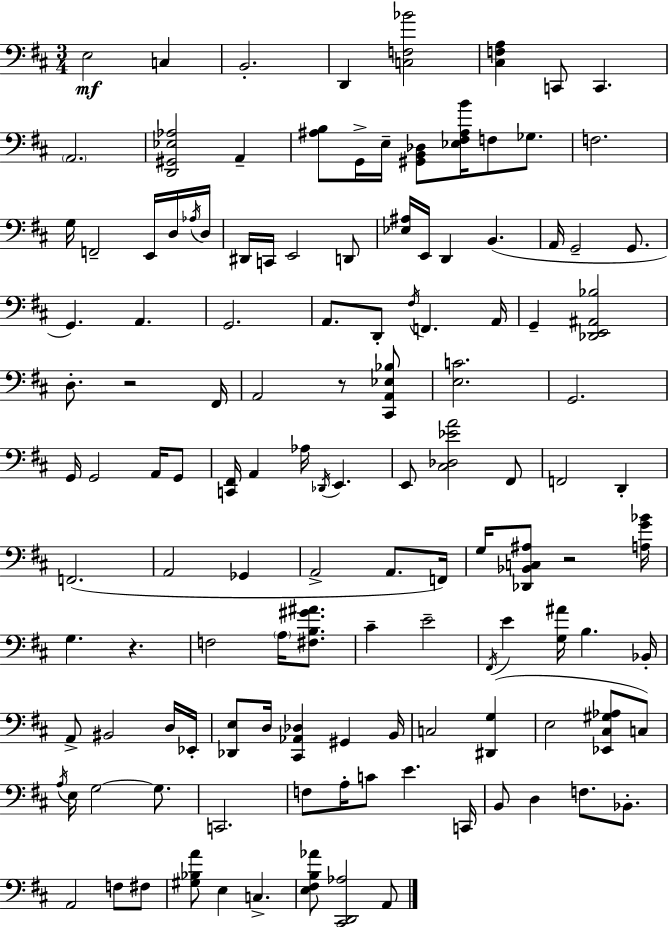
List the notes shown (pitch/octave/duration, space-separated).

E3/h C3/q B2/h. D2/q [C3,F3,Bb4]/h [C#3,F3,A3]/q C2/e C2/q. A2/h. [D2,G#2,Eb3,Ab3]/h A2/q [A#3,B3]/e G2/s E3/s [G#2,B2,Db3]/e [Eb3,F#3,A#3,B4]/s F3/e Gb3/e. F3/h. G3/s F2/h E2/s D3/s {Ab3/s} D3/s D#2/s C2/s E2/h D2/e [Eb3,A#3]/s E2/s D2/q B2/q. A2/s G2/h G2/e. G2/q. A2/q. G2/h. A2/e. D2/e {F#3/s} F2/q. A2/s G2/q [Db2,E2,A#2,Bb3]/h D3/e. R/h F#2/s A2/h R/e [C#2,A2,Eb3,Bb3]/e [E3,C4]/h. G2/h. G2/s G2/h A2/s G2/e [C2,F#2]/s A2/q Ab3/s {Db2/s} E2/q. E2/e [C#3,Db3,Eb4,A4]/h F#2/e F2/h D2/q F2/h. A2/h Gb2/q A2/h A2/e. F2/s G3/s [Db2,Bb2,C3,A#3]/e R/h [A3,G4,Bb4]/s G3/q. R/q. F3/h A3/s [F#3,B3,G#4,A#4]/e. C#4/q E4/h {F#2/s} E4/q [G3,A#4]/s B3/q. Bb2/s A2/e B#2/h D3/s Eb2/s [Db2,E3]/e D3/s [C#2,Ab2,Db3]/q G#2/q B2/s C3/h [D#2,G3]/q E3/h [Eb2,C#3,G#3,Ab3]/e C3/e {A3/s} E3/s G3/h G3/e. C2/h. F3/e A3/s C4/e E4/q. C2/s B2/e D3/q F3/e. Bb2/e. A2/h F3/e F#3/e [G#3,Bb3,A4]/e E3/q C3/q. [E3,F#3,B3,Ab4]/e [C#2,D2,Ab3]/h A2/e